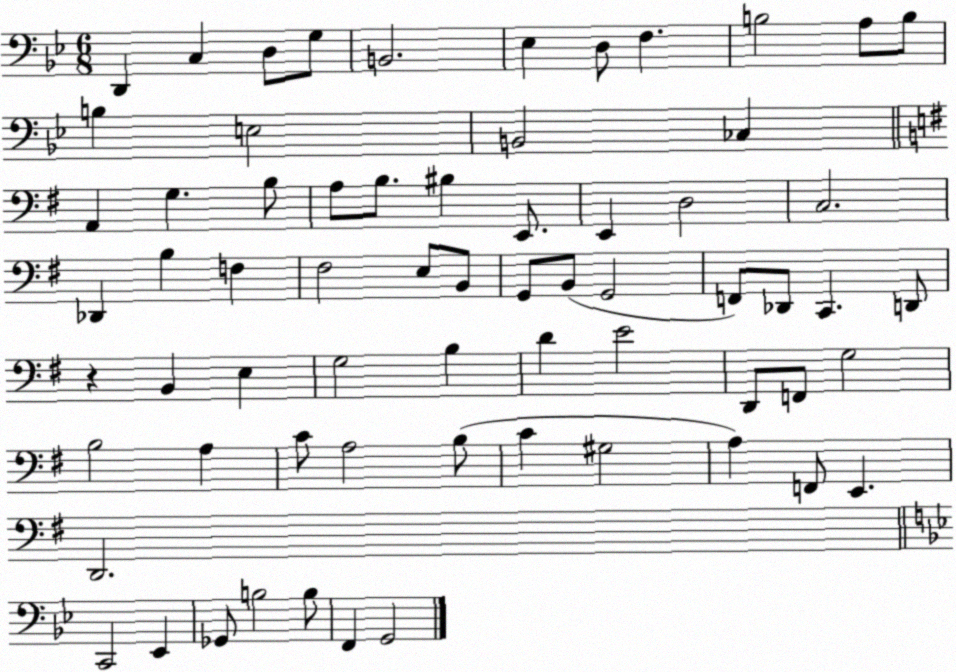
X:1
T:
M:6/8
L:1/8
K:Bb clef=bass
D,,2 C,2 D, G, | =B,,6 | E,2 D, F,3 | =B,4 A, =B, |
=B,2 =E,4 | =B,,4 _C,2 ||
K:G clef=bass
A,,2 G,3 B, | A, B,3/2 ^B,2 E,,3/2 | E,,2 D,4 | C,6 |
_D,,2 B,2 =F,2 | F,4 E, B,, | G,, (B,, G,,4 | =F,,) _D,, C,,3 =D,, |
z2 B,,2 E,2 | G,4 B,2 | D2 E4 | D,, =F,, G,4 |
B,4 A,2 | C A,4 (B, | C2 ^G,4 | A,2) =F,, E,,3 |
D,,6 ||
K:Bb clef=bass
C,,4 E,,2 | _G,, =B,4 =B, | F,,2 G,,4 |]